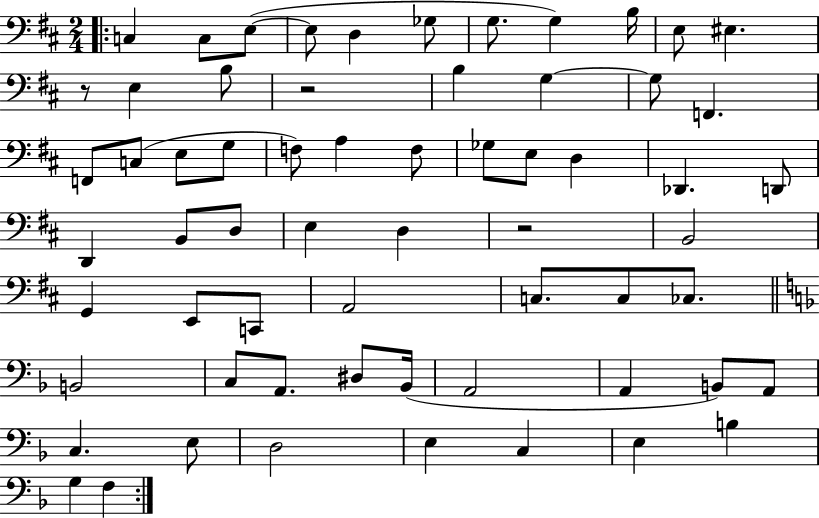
{
  \clef bass
  \numericTimeSignature
  \time 2/4
  \key d \major
  \repeat volta 2 { \bar ".|:" c4 c8 e8~( | e8 d4 ges8 | g8. g4) b16 | e8 eis4. | \break r8 e4 b8 | r2 | b4 g4~ | g8 f,4. | \break f,8 c8( e8 g8 | f8) a4 f8 | ges8 e8 d4 | des,4. d,8 | \break d,4 b,8 d8 | e4 d4 | r2 | b,2 | \break g,4 e,8 c,8 | a,2 | c8. c8 ces8. | \bar "||" \break \key f \major b,2 | c8 a,8. dis8 bes,16( | a,2 | a,4 b,8) a,8 | \break c4. e8 | d2 | e4 c4 | e4 b4 | \break g4 f4 | }
}